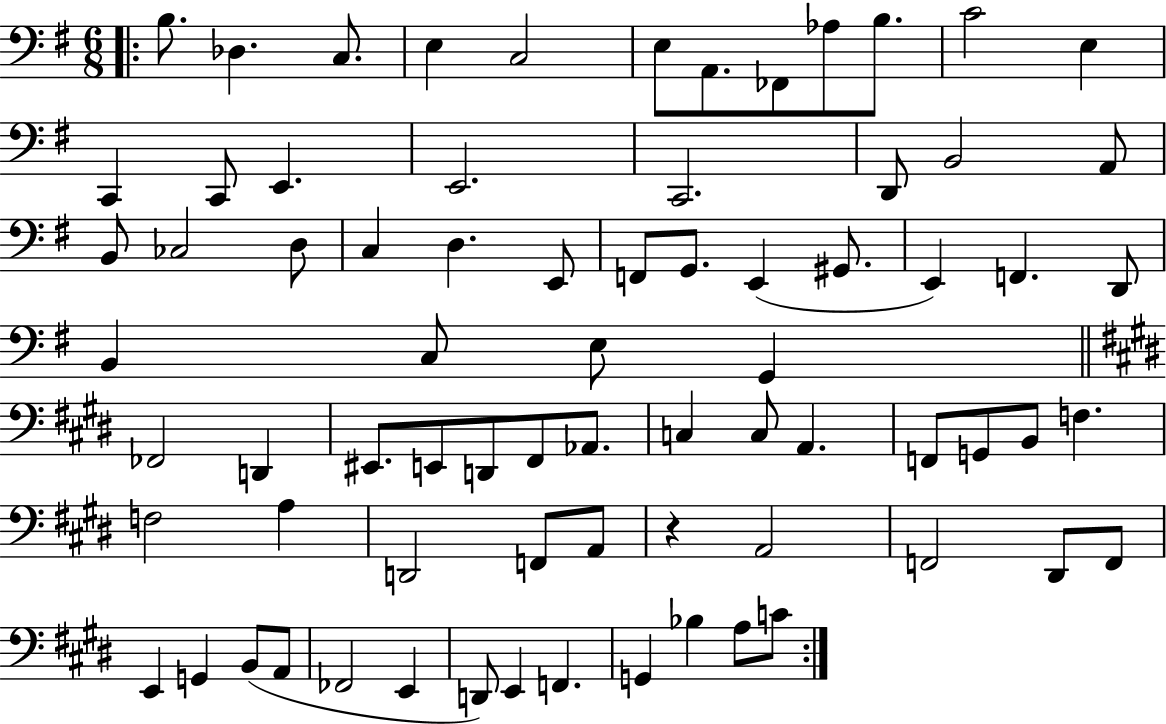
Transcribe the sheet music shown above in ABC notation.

X:1
T:
M:6/8
L:1/8
K:G clef=bass
|: B,3/2 _D,3 C,3/2 | E,2 C,4 | E, A,,3/2 _F,, _A, B,3/2 | C4 E,2 |
C,,2 C,, E,,3 | E,,6 | C,,6 | D,, B,,4 A,, |
B,, _C,4 D, | C,2 D,3 E,, | =F,, G,,3/2 (E,,2 ^G,,3/2 | E,,2) =F,,3 D,, |
B,,2 C, E, G,,2 ||
K:E clef=bass
_F,,4 =D,,2 | ^E,,3/2 =E,, =D,, F,, _A,,3/2 | =C,2 =C, A,,3 | =F,, =G,, B,, =F,3 |
=F,4 A,2 | =D,,4 =F,, A,, | z2 A,,4 | =F,,4 D,, =F,, |
E,,2 =G,,2 (B,, A,, | _F,,4 E,,2 | =D,,) E,,2 =F,,3 | =G,,2 _B,2 A, =C :|